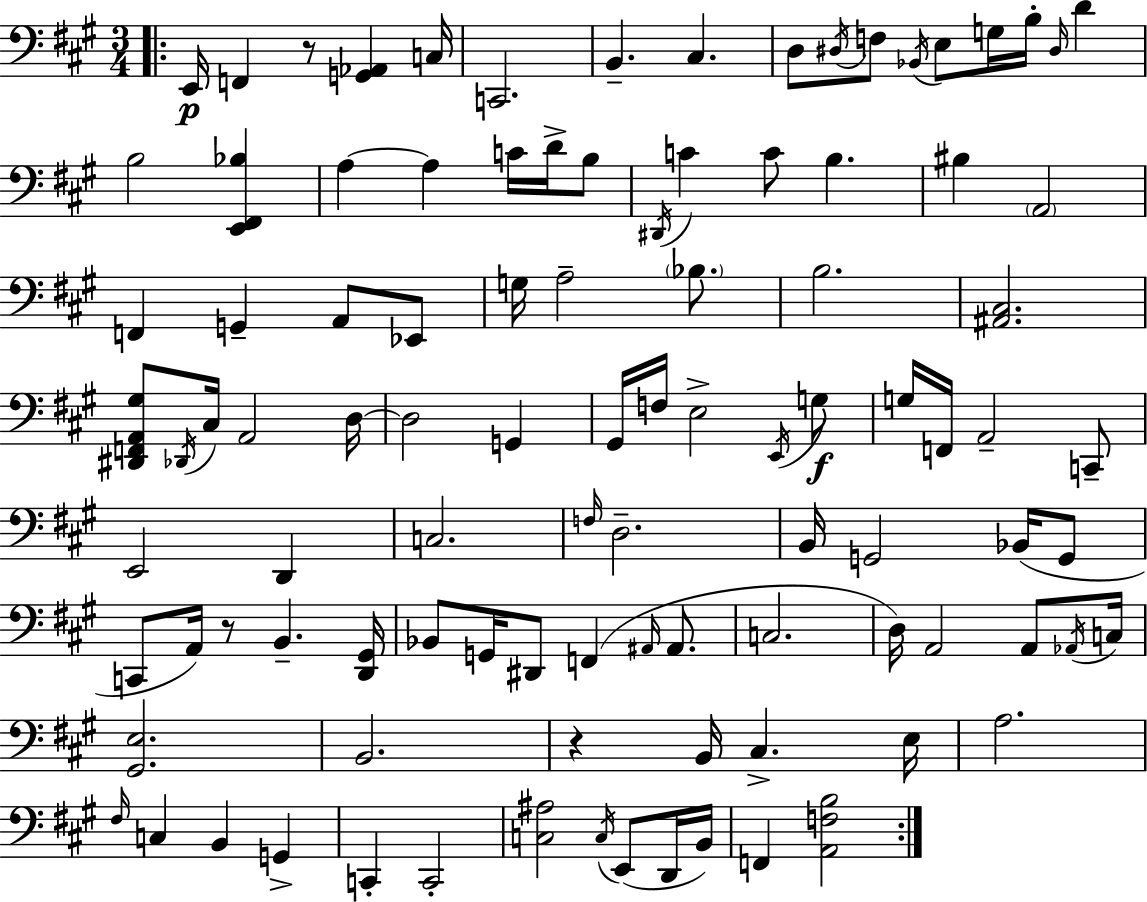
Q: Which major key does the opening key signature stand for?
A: A major